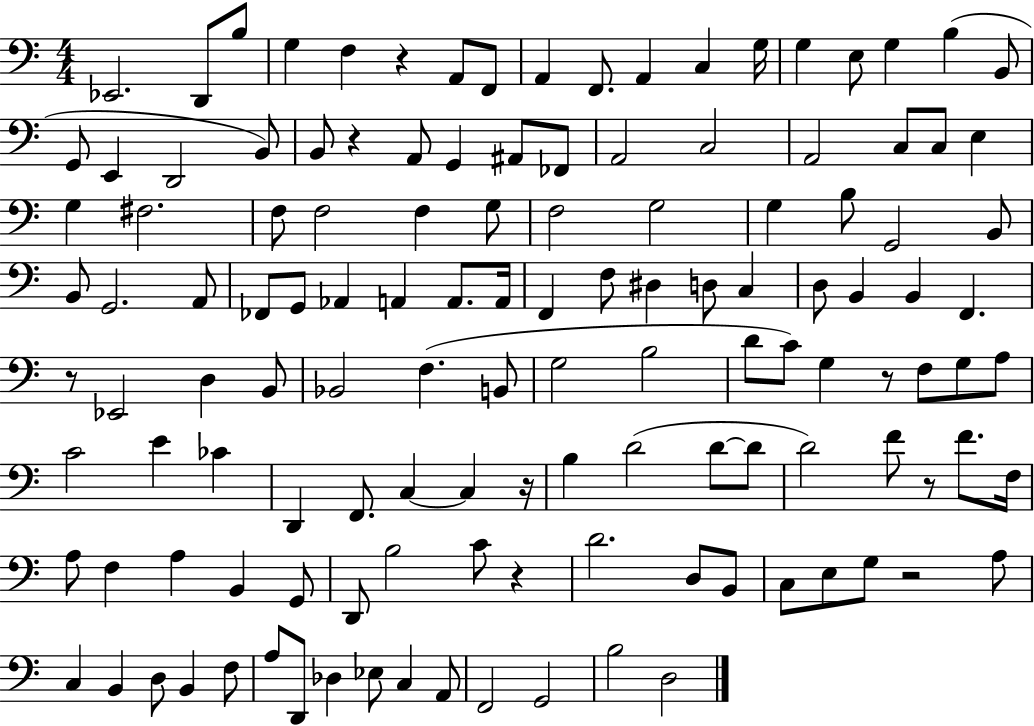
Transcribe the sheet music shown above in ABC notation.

X:1
T:
M:4/4
L:1/8
K:C clef=bass
_E,,6 D,, B, | G,2 F,2 z2 A,, F,, | A,,2 F,,3/2 A,,2 C,2 G,/2 | G,2 E, G,2 (B,2 B,, |
G,, E,,2 D,,4 B,,) | B,, z2 A,, G,,2 ^A,, _F,, | A,,4 C,4 | A,,4 C, C, E,2 |
G,2 ^F,6 | F, F,4 F,2 G, | F,4 G,4 | G,2 B, G,,4 B,, |
B,, G,,6 A,, | _F,, G,, _A,,2 =A,,2 =A,,3/2 =A,,/2 | F,,2 F, ^D,2 =D, C,2 | D, B,,2 B,,2 F,,3 |
z _E,,4 D,2 B,, | _B,,4 (F,3 =B,, | G,4 B,4 | D C) G,2 z F, G, A, |
C4 E2 _C2 | D,,2 F,,3/2 C,2- C,2 z/2 | B,2 (D4 D- D | D4) F z F3/2 F,/2 |
A, F,2 A,2 B,,2 G,, | D,, B,4 C z2 | D6 D, B,, | C, E, G, z4 A, |
C,2 B,,2 D, B,,2 F, | A, D,, _D,2 _E, C,2 A,, | F,,4 G,,4 | B,4 D,4 |]